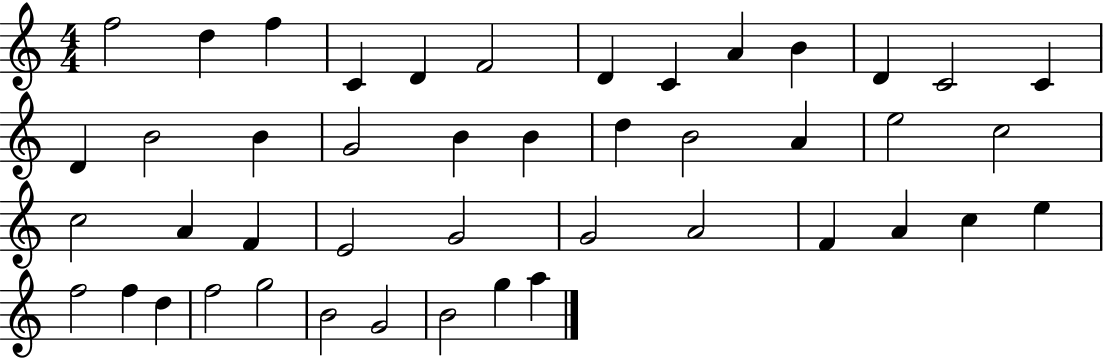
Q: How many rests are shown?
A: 0